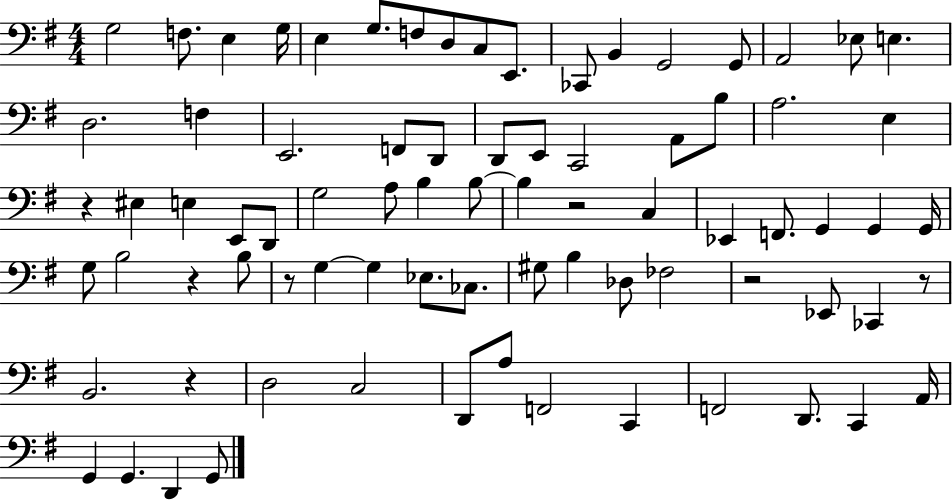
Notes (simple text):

G3/h F3/e. E3/q G3/s E3/q G3/e. F3/e D3/e C3/e E2/e. Cb2/e B2/q G2/h G2/e A2/h Eb3/e E3/q. D3/h. F3/q E2/h. F2/e D2/e D2/e E2/e C2/h A2/e B3/e A3/h. E3/q R/q E#3/q E3/q E2/e D2/e G3/h A3/e B3/q B3/e B3/q R/h C3/q Eb2/q F2/e. G2/q G2/q G2/s G3/e B3/h R/q B3/e R/e G3/q G3/q Eb3/e. Cb3/e. G#3/e B3/q Db3/e Fb3/h R/h Eb2/e Cb2/q R/e B2/h. R/q D3/h C3/h D2/e A3/e F2/h C2/q F2/h D2/e. C2/q A2/s G2/q G2/q. D2/q G2/e